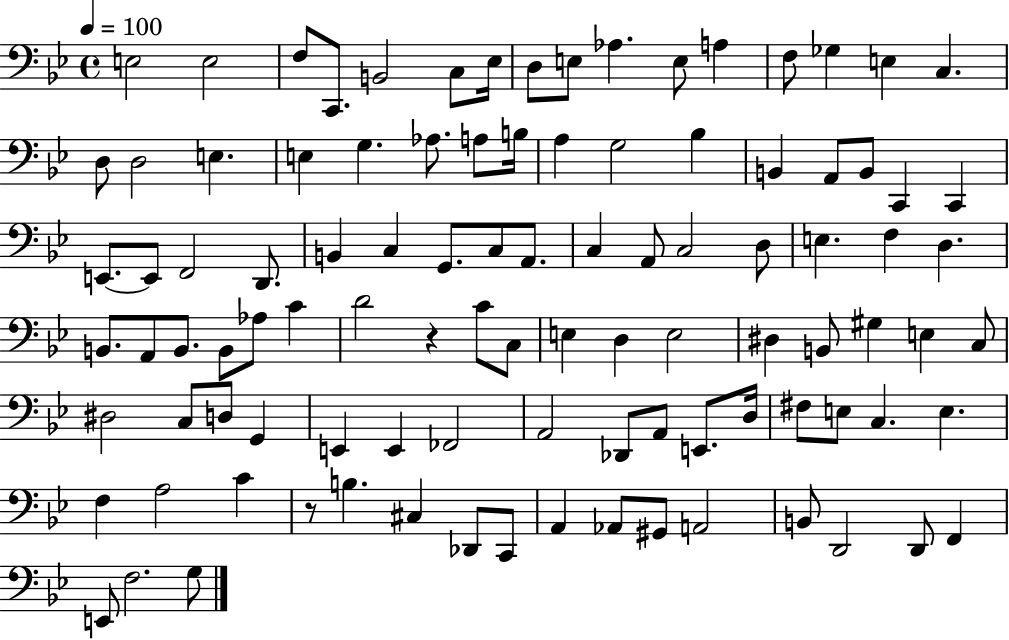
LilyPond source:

{
  \clef bass
  \time 4/4
  \defaultTimeSignature
  \key bes \major
  \tempo 4 = 100
  e2 e2 | f8 c,8. b,2 c8 ees16 | d8 e8 aes4. e8 a4 | f8 ges4 e4 c4. | \break d8 d2 e4. | e4 g4. aes8. a8 b16 | a4 g2 bes4 | b,4 a,8 b,8 c,4 c,4 | \break e,8.~ e,8 f,2 d,8. | b,4 c4 g,8. c8 a,8. | c4 a,8 c2 d8 | e4. f4 d4. | \break b,8. a,8 b,8. b,8 aes8 c'4 | d'2 r4 c'8 c8 | e4 d4 e2 | dis4 b,8 gis4 e4 c8 | \break dis2 c8 d8 g,4 | e,4 e,4 fes,2 | a,2 des,8 a,8 e,8. d16 | fis8 e8 c4. e4. | \break f4 a2 c'4 | r8 b4. cis4 des,8 c,8 | a,4 aes,8 gis,8 a,2 | b,8 d,2 d,8 f,4 | \break e,8 f2. g8 | \bar "|."
}